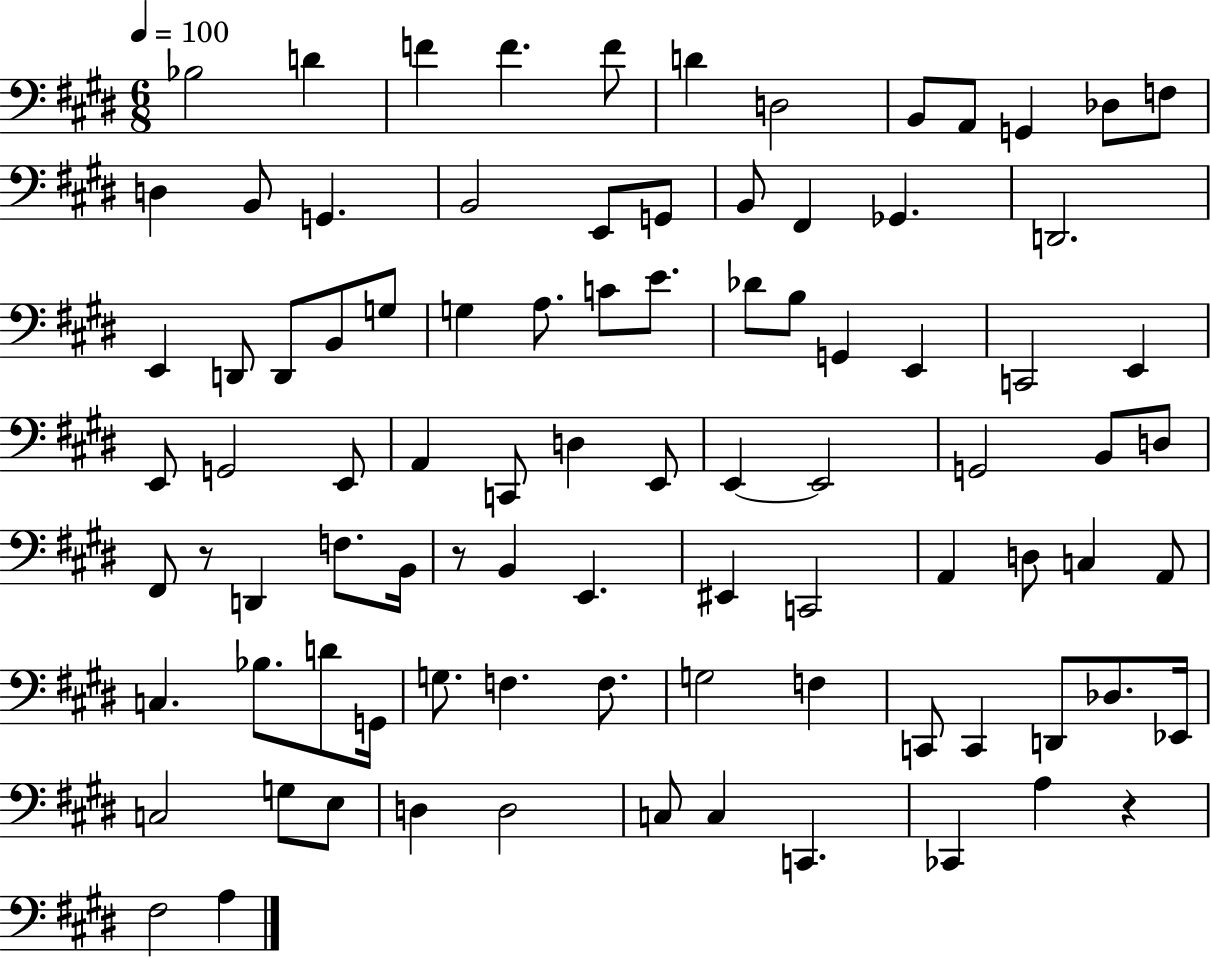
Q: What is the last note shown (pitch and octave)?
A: A3